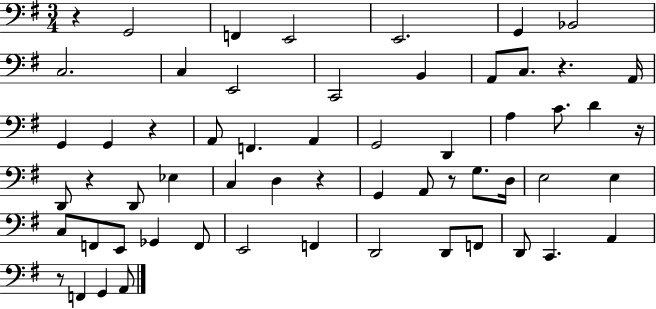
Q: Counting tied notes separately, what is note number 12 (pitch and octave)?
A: A2